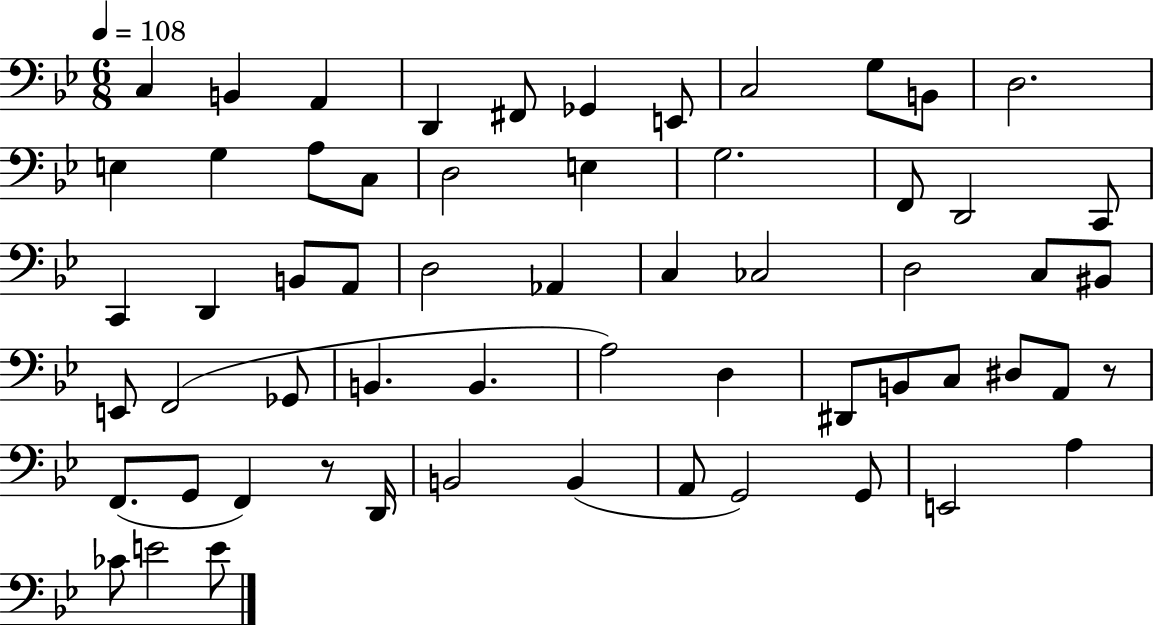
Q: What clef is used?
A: bass